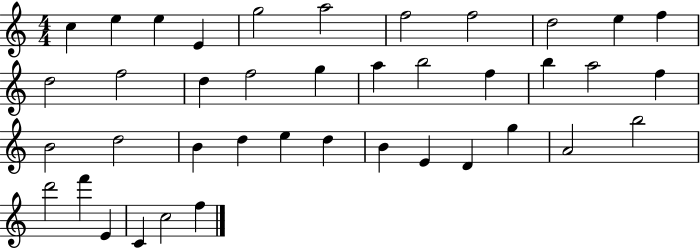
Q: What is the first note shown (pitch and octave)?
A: C5